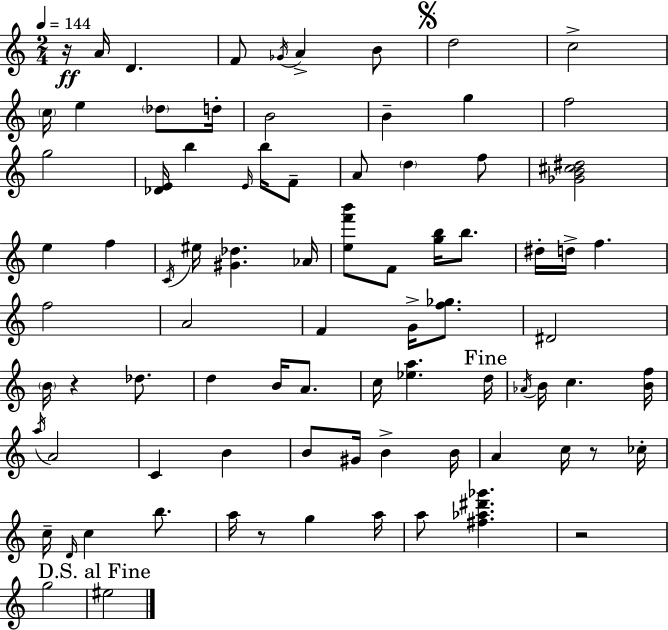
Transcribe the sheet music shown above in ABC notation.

X:1
T:
M:2/4
L:1/8
Q:1/4=144
K:Am
!ff!z/2 A/2 D3 | F {/_G/2} !accent!A2 B !segno!| d4 | !accent!c4 |
c/2 e2 _d .=d/2 | B4 | !tenuto!B2 g2 | f4 |
g4 | [_DE]/2 b2 {E/2} b/2 !tenuto!F | A d2 f | [_GB^c^d]4 |
e2 f2 | {/C/2} ^e/2 [^G_d]3 _A/2 | [ef'b'] F [gb]/2 b3/2 | .^d/2 !accent!=d/2 f3 |
f4 | A4 | F2 !accent!G/2 [f_g]3/2 | ^D4 |
B/2 z2 _d3/2 | d2 B/2 A3/2 | c/2 [_ea]3 d/2 "^Fine"| {/_A/2} B/2 c3 [Bf]/2 |
{/a/2} A4 | C2 B2 | B ^G/2 !accent!B2 B/2 | A2 c/2 z ._c/2 |
!tenuto!c/2 {D/2} c2 b3/2 | a/2 z g2 a/2 | a [^f_a^d'_g']3 | z4 |
g4 | ^e4 "^D.S. al Fine"|]